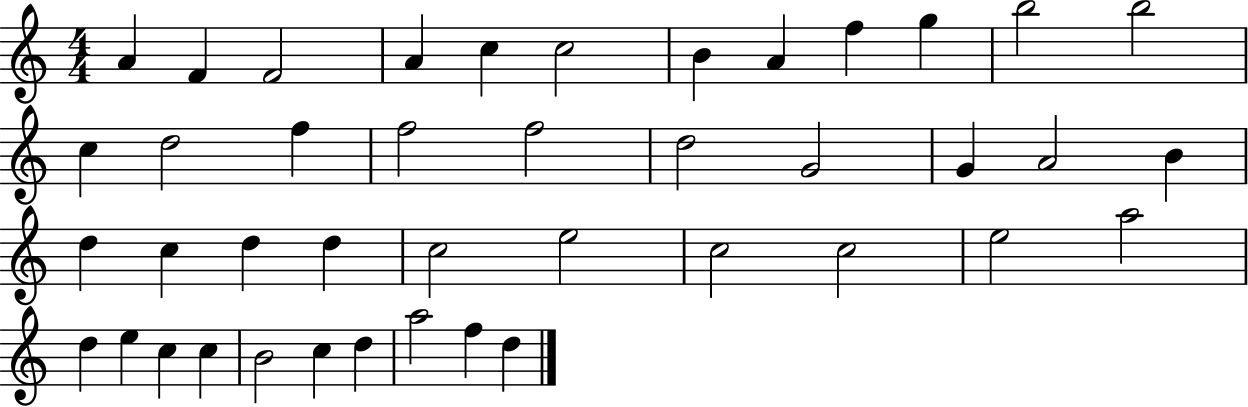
A4/q F4/q F4/h A4/q C5/q C5/h B4/q A4/q F5/q G5/q B5/h B5/h C5/q D5/h F5/q F5/h F5/h D5/h G4/h G4/q A4/h B4/q D5/q C5/q D5/q D5/q C5/h E5/h C5/h C5/h E5/h A5/h D5/q E5/q C5/q C5/q B4/h C5/q D5/q A5/h F5/q D5/q